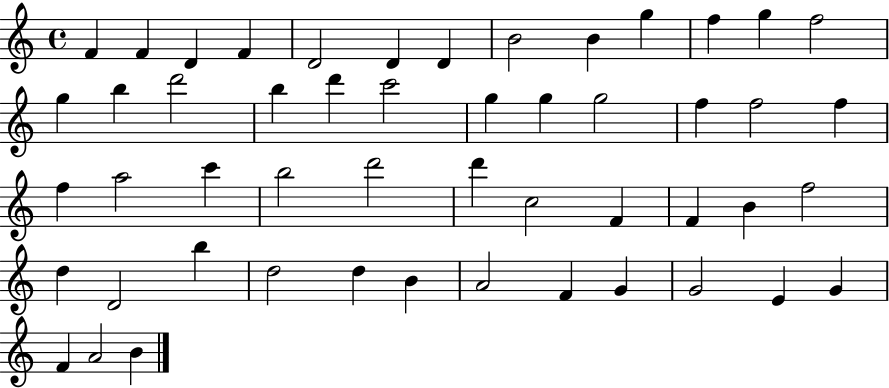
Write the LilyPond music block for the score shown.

{
  \clef treble
  \time 4/4
  \defaultTimeSignature
  \key c \major
  f'4 f'4 d'4 f'4 | d'2 d'4 d'4 | b'2 b'4 g''4 | f''4 g''4 f''2 | \break g''4 b''4 d'''2 | b''4 d'''4 c'''2 | g''4 g''4 g''2 | f''4 f''2 f''4 | \break f''4 a''2 c'''4 | b''2 d'''2 | d'''4 c''2 f'4 | f'4 b'4 f''2 | \break d''4 d'2 b''4 | d''2 d''4 b'4 | a'2 f'4 g'4 | g'2 e'4 g'4 | \break f'4 a'2 b'4 | \bar "|."
}